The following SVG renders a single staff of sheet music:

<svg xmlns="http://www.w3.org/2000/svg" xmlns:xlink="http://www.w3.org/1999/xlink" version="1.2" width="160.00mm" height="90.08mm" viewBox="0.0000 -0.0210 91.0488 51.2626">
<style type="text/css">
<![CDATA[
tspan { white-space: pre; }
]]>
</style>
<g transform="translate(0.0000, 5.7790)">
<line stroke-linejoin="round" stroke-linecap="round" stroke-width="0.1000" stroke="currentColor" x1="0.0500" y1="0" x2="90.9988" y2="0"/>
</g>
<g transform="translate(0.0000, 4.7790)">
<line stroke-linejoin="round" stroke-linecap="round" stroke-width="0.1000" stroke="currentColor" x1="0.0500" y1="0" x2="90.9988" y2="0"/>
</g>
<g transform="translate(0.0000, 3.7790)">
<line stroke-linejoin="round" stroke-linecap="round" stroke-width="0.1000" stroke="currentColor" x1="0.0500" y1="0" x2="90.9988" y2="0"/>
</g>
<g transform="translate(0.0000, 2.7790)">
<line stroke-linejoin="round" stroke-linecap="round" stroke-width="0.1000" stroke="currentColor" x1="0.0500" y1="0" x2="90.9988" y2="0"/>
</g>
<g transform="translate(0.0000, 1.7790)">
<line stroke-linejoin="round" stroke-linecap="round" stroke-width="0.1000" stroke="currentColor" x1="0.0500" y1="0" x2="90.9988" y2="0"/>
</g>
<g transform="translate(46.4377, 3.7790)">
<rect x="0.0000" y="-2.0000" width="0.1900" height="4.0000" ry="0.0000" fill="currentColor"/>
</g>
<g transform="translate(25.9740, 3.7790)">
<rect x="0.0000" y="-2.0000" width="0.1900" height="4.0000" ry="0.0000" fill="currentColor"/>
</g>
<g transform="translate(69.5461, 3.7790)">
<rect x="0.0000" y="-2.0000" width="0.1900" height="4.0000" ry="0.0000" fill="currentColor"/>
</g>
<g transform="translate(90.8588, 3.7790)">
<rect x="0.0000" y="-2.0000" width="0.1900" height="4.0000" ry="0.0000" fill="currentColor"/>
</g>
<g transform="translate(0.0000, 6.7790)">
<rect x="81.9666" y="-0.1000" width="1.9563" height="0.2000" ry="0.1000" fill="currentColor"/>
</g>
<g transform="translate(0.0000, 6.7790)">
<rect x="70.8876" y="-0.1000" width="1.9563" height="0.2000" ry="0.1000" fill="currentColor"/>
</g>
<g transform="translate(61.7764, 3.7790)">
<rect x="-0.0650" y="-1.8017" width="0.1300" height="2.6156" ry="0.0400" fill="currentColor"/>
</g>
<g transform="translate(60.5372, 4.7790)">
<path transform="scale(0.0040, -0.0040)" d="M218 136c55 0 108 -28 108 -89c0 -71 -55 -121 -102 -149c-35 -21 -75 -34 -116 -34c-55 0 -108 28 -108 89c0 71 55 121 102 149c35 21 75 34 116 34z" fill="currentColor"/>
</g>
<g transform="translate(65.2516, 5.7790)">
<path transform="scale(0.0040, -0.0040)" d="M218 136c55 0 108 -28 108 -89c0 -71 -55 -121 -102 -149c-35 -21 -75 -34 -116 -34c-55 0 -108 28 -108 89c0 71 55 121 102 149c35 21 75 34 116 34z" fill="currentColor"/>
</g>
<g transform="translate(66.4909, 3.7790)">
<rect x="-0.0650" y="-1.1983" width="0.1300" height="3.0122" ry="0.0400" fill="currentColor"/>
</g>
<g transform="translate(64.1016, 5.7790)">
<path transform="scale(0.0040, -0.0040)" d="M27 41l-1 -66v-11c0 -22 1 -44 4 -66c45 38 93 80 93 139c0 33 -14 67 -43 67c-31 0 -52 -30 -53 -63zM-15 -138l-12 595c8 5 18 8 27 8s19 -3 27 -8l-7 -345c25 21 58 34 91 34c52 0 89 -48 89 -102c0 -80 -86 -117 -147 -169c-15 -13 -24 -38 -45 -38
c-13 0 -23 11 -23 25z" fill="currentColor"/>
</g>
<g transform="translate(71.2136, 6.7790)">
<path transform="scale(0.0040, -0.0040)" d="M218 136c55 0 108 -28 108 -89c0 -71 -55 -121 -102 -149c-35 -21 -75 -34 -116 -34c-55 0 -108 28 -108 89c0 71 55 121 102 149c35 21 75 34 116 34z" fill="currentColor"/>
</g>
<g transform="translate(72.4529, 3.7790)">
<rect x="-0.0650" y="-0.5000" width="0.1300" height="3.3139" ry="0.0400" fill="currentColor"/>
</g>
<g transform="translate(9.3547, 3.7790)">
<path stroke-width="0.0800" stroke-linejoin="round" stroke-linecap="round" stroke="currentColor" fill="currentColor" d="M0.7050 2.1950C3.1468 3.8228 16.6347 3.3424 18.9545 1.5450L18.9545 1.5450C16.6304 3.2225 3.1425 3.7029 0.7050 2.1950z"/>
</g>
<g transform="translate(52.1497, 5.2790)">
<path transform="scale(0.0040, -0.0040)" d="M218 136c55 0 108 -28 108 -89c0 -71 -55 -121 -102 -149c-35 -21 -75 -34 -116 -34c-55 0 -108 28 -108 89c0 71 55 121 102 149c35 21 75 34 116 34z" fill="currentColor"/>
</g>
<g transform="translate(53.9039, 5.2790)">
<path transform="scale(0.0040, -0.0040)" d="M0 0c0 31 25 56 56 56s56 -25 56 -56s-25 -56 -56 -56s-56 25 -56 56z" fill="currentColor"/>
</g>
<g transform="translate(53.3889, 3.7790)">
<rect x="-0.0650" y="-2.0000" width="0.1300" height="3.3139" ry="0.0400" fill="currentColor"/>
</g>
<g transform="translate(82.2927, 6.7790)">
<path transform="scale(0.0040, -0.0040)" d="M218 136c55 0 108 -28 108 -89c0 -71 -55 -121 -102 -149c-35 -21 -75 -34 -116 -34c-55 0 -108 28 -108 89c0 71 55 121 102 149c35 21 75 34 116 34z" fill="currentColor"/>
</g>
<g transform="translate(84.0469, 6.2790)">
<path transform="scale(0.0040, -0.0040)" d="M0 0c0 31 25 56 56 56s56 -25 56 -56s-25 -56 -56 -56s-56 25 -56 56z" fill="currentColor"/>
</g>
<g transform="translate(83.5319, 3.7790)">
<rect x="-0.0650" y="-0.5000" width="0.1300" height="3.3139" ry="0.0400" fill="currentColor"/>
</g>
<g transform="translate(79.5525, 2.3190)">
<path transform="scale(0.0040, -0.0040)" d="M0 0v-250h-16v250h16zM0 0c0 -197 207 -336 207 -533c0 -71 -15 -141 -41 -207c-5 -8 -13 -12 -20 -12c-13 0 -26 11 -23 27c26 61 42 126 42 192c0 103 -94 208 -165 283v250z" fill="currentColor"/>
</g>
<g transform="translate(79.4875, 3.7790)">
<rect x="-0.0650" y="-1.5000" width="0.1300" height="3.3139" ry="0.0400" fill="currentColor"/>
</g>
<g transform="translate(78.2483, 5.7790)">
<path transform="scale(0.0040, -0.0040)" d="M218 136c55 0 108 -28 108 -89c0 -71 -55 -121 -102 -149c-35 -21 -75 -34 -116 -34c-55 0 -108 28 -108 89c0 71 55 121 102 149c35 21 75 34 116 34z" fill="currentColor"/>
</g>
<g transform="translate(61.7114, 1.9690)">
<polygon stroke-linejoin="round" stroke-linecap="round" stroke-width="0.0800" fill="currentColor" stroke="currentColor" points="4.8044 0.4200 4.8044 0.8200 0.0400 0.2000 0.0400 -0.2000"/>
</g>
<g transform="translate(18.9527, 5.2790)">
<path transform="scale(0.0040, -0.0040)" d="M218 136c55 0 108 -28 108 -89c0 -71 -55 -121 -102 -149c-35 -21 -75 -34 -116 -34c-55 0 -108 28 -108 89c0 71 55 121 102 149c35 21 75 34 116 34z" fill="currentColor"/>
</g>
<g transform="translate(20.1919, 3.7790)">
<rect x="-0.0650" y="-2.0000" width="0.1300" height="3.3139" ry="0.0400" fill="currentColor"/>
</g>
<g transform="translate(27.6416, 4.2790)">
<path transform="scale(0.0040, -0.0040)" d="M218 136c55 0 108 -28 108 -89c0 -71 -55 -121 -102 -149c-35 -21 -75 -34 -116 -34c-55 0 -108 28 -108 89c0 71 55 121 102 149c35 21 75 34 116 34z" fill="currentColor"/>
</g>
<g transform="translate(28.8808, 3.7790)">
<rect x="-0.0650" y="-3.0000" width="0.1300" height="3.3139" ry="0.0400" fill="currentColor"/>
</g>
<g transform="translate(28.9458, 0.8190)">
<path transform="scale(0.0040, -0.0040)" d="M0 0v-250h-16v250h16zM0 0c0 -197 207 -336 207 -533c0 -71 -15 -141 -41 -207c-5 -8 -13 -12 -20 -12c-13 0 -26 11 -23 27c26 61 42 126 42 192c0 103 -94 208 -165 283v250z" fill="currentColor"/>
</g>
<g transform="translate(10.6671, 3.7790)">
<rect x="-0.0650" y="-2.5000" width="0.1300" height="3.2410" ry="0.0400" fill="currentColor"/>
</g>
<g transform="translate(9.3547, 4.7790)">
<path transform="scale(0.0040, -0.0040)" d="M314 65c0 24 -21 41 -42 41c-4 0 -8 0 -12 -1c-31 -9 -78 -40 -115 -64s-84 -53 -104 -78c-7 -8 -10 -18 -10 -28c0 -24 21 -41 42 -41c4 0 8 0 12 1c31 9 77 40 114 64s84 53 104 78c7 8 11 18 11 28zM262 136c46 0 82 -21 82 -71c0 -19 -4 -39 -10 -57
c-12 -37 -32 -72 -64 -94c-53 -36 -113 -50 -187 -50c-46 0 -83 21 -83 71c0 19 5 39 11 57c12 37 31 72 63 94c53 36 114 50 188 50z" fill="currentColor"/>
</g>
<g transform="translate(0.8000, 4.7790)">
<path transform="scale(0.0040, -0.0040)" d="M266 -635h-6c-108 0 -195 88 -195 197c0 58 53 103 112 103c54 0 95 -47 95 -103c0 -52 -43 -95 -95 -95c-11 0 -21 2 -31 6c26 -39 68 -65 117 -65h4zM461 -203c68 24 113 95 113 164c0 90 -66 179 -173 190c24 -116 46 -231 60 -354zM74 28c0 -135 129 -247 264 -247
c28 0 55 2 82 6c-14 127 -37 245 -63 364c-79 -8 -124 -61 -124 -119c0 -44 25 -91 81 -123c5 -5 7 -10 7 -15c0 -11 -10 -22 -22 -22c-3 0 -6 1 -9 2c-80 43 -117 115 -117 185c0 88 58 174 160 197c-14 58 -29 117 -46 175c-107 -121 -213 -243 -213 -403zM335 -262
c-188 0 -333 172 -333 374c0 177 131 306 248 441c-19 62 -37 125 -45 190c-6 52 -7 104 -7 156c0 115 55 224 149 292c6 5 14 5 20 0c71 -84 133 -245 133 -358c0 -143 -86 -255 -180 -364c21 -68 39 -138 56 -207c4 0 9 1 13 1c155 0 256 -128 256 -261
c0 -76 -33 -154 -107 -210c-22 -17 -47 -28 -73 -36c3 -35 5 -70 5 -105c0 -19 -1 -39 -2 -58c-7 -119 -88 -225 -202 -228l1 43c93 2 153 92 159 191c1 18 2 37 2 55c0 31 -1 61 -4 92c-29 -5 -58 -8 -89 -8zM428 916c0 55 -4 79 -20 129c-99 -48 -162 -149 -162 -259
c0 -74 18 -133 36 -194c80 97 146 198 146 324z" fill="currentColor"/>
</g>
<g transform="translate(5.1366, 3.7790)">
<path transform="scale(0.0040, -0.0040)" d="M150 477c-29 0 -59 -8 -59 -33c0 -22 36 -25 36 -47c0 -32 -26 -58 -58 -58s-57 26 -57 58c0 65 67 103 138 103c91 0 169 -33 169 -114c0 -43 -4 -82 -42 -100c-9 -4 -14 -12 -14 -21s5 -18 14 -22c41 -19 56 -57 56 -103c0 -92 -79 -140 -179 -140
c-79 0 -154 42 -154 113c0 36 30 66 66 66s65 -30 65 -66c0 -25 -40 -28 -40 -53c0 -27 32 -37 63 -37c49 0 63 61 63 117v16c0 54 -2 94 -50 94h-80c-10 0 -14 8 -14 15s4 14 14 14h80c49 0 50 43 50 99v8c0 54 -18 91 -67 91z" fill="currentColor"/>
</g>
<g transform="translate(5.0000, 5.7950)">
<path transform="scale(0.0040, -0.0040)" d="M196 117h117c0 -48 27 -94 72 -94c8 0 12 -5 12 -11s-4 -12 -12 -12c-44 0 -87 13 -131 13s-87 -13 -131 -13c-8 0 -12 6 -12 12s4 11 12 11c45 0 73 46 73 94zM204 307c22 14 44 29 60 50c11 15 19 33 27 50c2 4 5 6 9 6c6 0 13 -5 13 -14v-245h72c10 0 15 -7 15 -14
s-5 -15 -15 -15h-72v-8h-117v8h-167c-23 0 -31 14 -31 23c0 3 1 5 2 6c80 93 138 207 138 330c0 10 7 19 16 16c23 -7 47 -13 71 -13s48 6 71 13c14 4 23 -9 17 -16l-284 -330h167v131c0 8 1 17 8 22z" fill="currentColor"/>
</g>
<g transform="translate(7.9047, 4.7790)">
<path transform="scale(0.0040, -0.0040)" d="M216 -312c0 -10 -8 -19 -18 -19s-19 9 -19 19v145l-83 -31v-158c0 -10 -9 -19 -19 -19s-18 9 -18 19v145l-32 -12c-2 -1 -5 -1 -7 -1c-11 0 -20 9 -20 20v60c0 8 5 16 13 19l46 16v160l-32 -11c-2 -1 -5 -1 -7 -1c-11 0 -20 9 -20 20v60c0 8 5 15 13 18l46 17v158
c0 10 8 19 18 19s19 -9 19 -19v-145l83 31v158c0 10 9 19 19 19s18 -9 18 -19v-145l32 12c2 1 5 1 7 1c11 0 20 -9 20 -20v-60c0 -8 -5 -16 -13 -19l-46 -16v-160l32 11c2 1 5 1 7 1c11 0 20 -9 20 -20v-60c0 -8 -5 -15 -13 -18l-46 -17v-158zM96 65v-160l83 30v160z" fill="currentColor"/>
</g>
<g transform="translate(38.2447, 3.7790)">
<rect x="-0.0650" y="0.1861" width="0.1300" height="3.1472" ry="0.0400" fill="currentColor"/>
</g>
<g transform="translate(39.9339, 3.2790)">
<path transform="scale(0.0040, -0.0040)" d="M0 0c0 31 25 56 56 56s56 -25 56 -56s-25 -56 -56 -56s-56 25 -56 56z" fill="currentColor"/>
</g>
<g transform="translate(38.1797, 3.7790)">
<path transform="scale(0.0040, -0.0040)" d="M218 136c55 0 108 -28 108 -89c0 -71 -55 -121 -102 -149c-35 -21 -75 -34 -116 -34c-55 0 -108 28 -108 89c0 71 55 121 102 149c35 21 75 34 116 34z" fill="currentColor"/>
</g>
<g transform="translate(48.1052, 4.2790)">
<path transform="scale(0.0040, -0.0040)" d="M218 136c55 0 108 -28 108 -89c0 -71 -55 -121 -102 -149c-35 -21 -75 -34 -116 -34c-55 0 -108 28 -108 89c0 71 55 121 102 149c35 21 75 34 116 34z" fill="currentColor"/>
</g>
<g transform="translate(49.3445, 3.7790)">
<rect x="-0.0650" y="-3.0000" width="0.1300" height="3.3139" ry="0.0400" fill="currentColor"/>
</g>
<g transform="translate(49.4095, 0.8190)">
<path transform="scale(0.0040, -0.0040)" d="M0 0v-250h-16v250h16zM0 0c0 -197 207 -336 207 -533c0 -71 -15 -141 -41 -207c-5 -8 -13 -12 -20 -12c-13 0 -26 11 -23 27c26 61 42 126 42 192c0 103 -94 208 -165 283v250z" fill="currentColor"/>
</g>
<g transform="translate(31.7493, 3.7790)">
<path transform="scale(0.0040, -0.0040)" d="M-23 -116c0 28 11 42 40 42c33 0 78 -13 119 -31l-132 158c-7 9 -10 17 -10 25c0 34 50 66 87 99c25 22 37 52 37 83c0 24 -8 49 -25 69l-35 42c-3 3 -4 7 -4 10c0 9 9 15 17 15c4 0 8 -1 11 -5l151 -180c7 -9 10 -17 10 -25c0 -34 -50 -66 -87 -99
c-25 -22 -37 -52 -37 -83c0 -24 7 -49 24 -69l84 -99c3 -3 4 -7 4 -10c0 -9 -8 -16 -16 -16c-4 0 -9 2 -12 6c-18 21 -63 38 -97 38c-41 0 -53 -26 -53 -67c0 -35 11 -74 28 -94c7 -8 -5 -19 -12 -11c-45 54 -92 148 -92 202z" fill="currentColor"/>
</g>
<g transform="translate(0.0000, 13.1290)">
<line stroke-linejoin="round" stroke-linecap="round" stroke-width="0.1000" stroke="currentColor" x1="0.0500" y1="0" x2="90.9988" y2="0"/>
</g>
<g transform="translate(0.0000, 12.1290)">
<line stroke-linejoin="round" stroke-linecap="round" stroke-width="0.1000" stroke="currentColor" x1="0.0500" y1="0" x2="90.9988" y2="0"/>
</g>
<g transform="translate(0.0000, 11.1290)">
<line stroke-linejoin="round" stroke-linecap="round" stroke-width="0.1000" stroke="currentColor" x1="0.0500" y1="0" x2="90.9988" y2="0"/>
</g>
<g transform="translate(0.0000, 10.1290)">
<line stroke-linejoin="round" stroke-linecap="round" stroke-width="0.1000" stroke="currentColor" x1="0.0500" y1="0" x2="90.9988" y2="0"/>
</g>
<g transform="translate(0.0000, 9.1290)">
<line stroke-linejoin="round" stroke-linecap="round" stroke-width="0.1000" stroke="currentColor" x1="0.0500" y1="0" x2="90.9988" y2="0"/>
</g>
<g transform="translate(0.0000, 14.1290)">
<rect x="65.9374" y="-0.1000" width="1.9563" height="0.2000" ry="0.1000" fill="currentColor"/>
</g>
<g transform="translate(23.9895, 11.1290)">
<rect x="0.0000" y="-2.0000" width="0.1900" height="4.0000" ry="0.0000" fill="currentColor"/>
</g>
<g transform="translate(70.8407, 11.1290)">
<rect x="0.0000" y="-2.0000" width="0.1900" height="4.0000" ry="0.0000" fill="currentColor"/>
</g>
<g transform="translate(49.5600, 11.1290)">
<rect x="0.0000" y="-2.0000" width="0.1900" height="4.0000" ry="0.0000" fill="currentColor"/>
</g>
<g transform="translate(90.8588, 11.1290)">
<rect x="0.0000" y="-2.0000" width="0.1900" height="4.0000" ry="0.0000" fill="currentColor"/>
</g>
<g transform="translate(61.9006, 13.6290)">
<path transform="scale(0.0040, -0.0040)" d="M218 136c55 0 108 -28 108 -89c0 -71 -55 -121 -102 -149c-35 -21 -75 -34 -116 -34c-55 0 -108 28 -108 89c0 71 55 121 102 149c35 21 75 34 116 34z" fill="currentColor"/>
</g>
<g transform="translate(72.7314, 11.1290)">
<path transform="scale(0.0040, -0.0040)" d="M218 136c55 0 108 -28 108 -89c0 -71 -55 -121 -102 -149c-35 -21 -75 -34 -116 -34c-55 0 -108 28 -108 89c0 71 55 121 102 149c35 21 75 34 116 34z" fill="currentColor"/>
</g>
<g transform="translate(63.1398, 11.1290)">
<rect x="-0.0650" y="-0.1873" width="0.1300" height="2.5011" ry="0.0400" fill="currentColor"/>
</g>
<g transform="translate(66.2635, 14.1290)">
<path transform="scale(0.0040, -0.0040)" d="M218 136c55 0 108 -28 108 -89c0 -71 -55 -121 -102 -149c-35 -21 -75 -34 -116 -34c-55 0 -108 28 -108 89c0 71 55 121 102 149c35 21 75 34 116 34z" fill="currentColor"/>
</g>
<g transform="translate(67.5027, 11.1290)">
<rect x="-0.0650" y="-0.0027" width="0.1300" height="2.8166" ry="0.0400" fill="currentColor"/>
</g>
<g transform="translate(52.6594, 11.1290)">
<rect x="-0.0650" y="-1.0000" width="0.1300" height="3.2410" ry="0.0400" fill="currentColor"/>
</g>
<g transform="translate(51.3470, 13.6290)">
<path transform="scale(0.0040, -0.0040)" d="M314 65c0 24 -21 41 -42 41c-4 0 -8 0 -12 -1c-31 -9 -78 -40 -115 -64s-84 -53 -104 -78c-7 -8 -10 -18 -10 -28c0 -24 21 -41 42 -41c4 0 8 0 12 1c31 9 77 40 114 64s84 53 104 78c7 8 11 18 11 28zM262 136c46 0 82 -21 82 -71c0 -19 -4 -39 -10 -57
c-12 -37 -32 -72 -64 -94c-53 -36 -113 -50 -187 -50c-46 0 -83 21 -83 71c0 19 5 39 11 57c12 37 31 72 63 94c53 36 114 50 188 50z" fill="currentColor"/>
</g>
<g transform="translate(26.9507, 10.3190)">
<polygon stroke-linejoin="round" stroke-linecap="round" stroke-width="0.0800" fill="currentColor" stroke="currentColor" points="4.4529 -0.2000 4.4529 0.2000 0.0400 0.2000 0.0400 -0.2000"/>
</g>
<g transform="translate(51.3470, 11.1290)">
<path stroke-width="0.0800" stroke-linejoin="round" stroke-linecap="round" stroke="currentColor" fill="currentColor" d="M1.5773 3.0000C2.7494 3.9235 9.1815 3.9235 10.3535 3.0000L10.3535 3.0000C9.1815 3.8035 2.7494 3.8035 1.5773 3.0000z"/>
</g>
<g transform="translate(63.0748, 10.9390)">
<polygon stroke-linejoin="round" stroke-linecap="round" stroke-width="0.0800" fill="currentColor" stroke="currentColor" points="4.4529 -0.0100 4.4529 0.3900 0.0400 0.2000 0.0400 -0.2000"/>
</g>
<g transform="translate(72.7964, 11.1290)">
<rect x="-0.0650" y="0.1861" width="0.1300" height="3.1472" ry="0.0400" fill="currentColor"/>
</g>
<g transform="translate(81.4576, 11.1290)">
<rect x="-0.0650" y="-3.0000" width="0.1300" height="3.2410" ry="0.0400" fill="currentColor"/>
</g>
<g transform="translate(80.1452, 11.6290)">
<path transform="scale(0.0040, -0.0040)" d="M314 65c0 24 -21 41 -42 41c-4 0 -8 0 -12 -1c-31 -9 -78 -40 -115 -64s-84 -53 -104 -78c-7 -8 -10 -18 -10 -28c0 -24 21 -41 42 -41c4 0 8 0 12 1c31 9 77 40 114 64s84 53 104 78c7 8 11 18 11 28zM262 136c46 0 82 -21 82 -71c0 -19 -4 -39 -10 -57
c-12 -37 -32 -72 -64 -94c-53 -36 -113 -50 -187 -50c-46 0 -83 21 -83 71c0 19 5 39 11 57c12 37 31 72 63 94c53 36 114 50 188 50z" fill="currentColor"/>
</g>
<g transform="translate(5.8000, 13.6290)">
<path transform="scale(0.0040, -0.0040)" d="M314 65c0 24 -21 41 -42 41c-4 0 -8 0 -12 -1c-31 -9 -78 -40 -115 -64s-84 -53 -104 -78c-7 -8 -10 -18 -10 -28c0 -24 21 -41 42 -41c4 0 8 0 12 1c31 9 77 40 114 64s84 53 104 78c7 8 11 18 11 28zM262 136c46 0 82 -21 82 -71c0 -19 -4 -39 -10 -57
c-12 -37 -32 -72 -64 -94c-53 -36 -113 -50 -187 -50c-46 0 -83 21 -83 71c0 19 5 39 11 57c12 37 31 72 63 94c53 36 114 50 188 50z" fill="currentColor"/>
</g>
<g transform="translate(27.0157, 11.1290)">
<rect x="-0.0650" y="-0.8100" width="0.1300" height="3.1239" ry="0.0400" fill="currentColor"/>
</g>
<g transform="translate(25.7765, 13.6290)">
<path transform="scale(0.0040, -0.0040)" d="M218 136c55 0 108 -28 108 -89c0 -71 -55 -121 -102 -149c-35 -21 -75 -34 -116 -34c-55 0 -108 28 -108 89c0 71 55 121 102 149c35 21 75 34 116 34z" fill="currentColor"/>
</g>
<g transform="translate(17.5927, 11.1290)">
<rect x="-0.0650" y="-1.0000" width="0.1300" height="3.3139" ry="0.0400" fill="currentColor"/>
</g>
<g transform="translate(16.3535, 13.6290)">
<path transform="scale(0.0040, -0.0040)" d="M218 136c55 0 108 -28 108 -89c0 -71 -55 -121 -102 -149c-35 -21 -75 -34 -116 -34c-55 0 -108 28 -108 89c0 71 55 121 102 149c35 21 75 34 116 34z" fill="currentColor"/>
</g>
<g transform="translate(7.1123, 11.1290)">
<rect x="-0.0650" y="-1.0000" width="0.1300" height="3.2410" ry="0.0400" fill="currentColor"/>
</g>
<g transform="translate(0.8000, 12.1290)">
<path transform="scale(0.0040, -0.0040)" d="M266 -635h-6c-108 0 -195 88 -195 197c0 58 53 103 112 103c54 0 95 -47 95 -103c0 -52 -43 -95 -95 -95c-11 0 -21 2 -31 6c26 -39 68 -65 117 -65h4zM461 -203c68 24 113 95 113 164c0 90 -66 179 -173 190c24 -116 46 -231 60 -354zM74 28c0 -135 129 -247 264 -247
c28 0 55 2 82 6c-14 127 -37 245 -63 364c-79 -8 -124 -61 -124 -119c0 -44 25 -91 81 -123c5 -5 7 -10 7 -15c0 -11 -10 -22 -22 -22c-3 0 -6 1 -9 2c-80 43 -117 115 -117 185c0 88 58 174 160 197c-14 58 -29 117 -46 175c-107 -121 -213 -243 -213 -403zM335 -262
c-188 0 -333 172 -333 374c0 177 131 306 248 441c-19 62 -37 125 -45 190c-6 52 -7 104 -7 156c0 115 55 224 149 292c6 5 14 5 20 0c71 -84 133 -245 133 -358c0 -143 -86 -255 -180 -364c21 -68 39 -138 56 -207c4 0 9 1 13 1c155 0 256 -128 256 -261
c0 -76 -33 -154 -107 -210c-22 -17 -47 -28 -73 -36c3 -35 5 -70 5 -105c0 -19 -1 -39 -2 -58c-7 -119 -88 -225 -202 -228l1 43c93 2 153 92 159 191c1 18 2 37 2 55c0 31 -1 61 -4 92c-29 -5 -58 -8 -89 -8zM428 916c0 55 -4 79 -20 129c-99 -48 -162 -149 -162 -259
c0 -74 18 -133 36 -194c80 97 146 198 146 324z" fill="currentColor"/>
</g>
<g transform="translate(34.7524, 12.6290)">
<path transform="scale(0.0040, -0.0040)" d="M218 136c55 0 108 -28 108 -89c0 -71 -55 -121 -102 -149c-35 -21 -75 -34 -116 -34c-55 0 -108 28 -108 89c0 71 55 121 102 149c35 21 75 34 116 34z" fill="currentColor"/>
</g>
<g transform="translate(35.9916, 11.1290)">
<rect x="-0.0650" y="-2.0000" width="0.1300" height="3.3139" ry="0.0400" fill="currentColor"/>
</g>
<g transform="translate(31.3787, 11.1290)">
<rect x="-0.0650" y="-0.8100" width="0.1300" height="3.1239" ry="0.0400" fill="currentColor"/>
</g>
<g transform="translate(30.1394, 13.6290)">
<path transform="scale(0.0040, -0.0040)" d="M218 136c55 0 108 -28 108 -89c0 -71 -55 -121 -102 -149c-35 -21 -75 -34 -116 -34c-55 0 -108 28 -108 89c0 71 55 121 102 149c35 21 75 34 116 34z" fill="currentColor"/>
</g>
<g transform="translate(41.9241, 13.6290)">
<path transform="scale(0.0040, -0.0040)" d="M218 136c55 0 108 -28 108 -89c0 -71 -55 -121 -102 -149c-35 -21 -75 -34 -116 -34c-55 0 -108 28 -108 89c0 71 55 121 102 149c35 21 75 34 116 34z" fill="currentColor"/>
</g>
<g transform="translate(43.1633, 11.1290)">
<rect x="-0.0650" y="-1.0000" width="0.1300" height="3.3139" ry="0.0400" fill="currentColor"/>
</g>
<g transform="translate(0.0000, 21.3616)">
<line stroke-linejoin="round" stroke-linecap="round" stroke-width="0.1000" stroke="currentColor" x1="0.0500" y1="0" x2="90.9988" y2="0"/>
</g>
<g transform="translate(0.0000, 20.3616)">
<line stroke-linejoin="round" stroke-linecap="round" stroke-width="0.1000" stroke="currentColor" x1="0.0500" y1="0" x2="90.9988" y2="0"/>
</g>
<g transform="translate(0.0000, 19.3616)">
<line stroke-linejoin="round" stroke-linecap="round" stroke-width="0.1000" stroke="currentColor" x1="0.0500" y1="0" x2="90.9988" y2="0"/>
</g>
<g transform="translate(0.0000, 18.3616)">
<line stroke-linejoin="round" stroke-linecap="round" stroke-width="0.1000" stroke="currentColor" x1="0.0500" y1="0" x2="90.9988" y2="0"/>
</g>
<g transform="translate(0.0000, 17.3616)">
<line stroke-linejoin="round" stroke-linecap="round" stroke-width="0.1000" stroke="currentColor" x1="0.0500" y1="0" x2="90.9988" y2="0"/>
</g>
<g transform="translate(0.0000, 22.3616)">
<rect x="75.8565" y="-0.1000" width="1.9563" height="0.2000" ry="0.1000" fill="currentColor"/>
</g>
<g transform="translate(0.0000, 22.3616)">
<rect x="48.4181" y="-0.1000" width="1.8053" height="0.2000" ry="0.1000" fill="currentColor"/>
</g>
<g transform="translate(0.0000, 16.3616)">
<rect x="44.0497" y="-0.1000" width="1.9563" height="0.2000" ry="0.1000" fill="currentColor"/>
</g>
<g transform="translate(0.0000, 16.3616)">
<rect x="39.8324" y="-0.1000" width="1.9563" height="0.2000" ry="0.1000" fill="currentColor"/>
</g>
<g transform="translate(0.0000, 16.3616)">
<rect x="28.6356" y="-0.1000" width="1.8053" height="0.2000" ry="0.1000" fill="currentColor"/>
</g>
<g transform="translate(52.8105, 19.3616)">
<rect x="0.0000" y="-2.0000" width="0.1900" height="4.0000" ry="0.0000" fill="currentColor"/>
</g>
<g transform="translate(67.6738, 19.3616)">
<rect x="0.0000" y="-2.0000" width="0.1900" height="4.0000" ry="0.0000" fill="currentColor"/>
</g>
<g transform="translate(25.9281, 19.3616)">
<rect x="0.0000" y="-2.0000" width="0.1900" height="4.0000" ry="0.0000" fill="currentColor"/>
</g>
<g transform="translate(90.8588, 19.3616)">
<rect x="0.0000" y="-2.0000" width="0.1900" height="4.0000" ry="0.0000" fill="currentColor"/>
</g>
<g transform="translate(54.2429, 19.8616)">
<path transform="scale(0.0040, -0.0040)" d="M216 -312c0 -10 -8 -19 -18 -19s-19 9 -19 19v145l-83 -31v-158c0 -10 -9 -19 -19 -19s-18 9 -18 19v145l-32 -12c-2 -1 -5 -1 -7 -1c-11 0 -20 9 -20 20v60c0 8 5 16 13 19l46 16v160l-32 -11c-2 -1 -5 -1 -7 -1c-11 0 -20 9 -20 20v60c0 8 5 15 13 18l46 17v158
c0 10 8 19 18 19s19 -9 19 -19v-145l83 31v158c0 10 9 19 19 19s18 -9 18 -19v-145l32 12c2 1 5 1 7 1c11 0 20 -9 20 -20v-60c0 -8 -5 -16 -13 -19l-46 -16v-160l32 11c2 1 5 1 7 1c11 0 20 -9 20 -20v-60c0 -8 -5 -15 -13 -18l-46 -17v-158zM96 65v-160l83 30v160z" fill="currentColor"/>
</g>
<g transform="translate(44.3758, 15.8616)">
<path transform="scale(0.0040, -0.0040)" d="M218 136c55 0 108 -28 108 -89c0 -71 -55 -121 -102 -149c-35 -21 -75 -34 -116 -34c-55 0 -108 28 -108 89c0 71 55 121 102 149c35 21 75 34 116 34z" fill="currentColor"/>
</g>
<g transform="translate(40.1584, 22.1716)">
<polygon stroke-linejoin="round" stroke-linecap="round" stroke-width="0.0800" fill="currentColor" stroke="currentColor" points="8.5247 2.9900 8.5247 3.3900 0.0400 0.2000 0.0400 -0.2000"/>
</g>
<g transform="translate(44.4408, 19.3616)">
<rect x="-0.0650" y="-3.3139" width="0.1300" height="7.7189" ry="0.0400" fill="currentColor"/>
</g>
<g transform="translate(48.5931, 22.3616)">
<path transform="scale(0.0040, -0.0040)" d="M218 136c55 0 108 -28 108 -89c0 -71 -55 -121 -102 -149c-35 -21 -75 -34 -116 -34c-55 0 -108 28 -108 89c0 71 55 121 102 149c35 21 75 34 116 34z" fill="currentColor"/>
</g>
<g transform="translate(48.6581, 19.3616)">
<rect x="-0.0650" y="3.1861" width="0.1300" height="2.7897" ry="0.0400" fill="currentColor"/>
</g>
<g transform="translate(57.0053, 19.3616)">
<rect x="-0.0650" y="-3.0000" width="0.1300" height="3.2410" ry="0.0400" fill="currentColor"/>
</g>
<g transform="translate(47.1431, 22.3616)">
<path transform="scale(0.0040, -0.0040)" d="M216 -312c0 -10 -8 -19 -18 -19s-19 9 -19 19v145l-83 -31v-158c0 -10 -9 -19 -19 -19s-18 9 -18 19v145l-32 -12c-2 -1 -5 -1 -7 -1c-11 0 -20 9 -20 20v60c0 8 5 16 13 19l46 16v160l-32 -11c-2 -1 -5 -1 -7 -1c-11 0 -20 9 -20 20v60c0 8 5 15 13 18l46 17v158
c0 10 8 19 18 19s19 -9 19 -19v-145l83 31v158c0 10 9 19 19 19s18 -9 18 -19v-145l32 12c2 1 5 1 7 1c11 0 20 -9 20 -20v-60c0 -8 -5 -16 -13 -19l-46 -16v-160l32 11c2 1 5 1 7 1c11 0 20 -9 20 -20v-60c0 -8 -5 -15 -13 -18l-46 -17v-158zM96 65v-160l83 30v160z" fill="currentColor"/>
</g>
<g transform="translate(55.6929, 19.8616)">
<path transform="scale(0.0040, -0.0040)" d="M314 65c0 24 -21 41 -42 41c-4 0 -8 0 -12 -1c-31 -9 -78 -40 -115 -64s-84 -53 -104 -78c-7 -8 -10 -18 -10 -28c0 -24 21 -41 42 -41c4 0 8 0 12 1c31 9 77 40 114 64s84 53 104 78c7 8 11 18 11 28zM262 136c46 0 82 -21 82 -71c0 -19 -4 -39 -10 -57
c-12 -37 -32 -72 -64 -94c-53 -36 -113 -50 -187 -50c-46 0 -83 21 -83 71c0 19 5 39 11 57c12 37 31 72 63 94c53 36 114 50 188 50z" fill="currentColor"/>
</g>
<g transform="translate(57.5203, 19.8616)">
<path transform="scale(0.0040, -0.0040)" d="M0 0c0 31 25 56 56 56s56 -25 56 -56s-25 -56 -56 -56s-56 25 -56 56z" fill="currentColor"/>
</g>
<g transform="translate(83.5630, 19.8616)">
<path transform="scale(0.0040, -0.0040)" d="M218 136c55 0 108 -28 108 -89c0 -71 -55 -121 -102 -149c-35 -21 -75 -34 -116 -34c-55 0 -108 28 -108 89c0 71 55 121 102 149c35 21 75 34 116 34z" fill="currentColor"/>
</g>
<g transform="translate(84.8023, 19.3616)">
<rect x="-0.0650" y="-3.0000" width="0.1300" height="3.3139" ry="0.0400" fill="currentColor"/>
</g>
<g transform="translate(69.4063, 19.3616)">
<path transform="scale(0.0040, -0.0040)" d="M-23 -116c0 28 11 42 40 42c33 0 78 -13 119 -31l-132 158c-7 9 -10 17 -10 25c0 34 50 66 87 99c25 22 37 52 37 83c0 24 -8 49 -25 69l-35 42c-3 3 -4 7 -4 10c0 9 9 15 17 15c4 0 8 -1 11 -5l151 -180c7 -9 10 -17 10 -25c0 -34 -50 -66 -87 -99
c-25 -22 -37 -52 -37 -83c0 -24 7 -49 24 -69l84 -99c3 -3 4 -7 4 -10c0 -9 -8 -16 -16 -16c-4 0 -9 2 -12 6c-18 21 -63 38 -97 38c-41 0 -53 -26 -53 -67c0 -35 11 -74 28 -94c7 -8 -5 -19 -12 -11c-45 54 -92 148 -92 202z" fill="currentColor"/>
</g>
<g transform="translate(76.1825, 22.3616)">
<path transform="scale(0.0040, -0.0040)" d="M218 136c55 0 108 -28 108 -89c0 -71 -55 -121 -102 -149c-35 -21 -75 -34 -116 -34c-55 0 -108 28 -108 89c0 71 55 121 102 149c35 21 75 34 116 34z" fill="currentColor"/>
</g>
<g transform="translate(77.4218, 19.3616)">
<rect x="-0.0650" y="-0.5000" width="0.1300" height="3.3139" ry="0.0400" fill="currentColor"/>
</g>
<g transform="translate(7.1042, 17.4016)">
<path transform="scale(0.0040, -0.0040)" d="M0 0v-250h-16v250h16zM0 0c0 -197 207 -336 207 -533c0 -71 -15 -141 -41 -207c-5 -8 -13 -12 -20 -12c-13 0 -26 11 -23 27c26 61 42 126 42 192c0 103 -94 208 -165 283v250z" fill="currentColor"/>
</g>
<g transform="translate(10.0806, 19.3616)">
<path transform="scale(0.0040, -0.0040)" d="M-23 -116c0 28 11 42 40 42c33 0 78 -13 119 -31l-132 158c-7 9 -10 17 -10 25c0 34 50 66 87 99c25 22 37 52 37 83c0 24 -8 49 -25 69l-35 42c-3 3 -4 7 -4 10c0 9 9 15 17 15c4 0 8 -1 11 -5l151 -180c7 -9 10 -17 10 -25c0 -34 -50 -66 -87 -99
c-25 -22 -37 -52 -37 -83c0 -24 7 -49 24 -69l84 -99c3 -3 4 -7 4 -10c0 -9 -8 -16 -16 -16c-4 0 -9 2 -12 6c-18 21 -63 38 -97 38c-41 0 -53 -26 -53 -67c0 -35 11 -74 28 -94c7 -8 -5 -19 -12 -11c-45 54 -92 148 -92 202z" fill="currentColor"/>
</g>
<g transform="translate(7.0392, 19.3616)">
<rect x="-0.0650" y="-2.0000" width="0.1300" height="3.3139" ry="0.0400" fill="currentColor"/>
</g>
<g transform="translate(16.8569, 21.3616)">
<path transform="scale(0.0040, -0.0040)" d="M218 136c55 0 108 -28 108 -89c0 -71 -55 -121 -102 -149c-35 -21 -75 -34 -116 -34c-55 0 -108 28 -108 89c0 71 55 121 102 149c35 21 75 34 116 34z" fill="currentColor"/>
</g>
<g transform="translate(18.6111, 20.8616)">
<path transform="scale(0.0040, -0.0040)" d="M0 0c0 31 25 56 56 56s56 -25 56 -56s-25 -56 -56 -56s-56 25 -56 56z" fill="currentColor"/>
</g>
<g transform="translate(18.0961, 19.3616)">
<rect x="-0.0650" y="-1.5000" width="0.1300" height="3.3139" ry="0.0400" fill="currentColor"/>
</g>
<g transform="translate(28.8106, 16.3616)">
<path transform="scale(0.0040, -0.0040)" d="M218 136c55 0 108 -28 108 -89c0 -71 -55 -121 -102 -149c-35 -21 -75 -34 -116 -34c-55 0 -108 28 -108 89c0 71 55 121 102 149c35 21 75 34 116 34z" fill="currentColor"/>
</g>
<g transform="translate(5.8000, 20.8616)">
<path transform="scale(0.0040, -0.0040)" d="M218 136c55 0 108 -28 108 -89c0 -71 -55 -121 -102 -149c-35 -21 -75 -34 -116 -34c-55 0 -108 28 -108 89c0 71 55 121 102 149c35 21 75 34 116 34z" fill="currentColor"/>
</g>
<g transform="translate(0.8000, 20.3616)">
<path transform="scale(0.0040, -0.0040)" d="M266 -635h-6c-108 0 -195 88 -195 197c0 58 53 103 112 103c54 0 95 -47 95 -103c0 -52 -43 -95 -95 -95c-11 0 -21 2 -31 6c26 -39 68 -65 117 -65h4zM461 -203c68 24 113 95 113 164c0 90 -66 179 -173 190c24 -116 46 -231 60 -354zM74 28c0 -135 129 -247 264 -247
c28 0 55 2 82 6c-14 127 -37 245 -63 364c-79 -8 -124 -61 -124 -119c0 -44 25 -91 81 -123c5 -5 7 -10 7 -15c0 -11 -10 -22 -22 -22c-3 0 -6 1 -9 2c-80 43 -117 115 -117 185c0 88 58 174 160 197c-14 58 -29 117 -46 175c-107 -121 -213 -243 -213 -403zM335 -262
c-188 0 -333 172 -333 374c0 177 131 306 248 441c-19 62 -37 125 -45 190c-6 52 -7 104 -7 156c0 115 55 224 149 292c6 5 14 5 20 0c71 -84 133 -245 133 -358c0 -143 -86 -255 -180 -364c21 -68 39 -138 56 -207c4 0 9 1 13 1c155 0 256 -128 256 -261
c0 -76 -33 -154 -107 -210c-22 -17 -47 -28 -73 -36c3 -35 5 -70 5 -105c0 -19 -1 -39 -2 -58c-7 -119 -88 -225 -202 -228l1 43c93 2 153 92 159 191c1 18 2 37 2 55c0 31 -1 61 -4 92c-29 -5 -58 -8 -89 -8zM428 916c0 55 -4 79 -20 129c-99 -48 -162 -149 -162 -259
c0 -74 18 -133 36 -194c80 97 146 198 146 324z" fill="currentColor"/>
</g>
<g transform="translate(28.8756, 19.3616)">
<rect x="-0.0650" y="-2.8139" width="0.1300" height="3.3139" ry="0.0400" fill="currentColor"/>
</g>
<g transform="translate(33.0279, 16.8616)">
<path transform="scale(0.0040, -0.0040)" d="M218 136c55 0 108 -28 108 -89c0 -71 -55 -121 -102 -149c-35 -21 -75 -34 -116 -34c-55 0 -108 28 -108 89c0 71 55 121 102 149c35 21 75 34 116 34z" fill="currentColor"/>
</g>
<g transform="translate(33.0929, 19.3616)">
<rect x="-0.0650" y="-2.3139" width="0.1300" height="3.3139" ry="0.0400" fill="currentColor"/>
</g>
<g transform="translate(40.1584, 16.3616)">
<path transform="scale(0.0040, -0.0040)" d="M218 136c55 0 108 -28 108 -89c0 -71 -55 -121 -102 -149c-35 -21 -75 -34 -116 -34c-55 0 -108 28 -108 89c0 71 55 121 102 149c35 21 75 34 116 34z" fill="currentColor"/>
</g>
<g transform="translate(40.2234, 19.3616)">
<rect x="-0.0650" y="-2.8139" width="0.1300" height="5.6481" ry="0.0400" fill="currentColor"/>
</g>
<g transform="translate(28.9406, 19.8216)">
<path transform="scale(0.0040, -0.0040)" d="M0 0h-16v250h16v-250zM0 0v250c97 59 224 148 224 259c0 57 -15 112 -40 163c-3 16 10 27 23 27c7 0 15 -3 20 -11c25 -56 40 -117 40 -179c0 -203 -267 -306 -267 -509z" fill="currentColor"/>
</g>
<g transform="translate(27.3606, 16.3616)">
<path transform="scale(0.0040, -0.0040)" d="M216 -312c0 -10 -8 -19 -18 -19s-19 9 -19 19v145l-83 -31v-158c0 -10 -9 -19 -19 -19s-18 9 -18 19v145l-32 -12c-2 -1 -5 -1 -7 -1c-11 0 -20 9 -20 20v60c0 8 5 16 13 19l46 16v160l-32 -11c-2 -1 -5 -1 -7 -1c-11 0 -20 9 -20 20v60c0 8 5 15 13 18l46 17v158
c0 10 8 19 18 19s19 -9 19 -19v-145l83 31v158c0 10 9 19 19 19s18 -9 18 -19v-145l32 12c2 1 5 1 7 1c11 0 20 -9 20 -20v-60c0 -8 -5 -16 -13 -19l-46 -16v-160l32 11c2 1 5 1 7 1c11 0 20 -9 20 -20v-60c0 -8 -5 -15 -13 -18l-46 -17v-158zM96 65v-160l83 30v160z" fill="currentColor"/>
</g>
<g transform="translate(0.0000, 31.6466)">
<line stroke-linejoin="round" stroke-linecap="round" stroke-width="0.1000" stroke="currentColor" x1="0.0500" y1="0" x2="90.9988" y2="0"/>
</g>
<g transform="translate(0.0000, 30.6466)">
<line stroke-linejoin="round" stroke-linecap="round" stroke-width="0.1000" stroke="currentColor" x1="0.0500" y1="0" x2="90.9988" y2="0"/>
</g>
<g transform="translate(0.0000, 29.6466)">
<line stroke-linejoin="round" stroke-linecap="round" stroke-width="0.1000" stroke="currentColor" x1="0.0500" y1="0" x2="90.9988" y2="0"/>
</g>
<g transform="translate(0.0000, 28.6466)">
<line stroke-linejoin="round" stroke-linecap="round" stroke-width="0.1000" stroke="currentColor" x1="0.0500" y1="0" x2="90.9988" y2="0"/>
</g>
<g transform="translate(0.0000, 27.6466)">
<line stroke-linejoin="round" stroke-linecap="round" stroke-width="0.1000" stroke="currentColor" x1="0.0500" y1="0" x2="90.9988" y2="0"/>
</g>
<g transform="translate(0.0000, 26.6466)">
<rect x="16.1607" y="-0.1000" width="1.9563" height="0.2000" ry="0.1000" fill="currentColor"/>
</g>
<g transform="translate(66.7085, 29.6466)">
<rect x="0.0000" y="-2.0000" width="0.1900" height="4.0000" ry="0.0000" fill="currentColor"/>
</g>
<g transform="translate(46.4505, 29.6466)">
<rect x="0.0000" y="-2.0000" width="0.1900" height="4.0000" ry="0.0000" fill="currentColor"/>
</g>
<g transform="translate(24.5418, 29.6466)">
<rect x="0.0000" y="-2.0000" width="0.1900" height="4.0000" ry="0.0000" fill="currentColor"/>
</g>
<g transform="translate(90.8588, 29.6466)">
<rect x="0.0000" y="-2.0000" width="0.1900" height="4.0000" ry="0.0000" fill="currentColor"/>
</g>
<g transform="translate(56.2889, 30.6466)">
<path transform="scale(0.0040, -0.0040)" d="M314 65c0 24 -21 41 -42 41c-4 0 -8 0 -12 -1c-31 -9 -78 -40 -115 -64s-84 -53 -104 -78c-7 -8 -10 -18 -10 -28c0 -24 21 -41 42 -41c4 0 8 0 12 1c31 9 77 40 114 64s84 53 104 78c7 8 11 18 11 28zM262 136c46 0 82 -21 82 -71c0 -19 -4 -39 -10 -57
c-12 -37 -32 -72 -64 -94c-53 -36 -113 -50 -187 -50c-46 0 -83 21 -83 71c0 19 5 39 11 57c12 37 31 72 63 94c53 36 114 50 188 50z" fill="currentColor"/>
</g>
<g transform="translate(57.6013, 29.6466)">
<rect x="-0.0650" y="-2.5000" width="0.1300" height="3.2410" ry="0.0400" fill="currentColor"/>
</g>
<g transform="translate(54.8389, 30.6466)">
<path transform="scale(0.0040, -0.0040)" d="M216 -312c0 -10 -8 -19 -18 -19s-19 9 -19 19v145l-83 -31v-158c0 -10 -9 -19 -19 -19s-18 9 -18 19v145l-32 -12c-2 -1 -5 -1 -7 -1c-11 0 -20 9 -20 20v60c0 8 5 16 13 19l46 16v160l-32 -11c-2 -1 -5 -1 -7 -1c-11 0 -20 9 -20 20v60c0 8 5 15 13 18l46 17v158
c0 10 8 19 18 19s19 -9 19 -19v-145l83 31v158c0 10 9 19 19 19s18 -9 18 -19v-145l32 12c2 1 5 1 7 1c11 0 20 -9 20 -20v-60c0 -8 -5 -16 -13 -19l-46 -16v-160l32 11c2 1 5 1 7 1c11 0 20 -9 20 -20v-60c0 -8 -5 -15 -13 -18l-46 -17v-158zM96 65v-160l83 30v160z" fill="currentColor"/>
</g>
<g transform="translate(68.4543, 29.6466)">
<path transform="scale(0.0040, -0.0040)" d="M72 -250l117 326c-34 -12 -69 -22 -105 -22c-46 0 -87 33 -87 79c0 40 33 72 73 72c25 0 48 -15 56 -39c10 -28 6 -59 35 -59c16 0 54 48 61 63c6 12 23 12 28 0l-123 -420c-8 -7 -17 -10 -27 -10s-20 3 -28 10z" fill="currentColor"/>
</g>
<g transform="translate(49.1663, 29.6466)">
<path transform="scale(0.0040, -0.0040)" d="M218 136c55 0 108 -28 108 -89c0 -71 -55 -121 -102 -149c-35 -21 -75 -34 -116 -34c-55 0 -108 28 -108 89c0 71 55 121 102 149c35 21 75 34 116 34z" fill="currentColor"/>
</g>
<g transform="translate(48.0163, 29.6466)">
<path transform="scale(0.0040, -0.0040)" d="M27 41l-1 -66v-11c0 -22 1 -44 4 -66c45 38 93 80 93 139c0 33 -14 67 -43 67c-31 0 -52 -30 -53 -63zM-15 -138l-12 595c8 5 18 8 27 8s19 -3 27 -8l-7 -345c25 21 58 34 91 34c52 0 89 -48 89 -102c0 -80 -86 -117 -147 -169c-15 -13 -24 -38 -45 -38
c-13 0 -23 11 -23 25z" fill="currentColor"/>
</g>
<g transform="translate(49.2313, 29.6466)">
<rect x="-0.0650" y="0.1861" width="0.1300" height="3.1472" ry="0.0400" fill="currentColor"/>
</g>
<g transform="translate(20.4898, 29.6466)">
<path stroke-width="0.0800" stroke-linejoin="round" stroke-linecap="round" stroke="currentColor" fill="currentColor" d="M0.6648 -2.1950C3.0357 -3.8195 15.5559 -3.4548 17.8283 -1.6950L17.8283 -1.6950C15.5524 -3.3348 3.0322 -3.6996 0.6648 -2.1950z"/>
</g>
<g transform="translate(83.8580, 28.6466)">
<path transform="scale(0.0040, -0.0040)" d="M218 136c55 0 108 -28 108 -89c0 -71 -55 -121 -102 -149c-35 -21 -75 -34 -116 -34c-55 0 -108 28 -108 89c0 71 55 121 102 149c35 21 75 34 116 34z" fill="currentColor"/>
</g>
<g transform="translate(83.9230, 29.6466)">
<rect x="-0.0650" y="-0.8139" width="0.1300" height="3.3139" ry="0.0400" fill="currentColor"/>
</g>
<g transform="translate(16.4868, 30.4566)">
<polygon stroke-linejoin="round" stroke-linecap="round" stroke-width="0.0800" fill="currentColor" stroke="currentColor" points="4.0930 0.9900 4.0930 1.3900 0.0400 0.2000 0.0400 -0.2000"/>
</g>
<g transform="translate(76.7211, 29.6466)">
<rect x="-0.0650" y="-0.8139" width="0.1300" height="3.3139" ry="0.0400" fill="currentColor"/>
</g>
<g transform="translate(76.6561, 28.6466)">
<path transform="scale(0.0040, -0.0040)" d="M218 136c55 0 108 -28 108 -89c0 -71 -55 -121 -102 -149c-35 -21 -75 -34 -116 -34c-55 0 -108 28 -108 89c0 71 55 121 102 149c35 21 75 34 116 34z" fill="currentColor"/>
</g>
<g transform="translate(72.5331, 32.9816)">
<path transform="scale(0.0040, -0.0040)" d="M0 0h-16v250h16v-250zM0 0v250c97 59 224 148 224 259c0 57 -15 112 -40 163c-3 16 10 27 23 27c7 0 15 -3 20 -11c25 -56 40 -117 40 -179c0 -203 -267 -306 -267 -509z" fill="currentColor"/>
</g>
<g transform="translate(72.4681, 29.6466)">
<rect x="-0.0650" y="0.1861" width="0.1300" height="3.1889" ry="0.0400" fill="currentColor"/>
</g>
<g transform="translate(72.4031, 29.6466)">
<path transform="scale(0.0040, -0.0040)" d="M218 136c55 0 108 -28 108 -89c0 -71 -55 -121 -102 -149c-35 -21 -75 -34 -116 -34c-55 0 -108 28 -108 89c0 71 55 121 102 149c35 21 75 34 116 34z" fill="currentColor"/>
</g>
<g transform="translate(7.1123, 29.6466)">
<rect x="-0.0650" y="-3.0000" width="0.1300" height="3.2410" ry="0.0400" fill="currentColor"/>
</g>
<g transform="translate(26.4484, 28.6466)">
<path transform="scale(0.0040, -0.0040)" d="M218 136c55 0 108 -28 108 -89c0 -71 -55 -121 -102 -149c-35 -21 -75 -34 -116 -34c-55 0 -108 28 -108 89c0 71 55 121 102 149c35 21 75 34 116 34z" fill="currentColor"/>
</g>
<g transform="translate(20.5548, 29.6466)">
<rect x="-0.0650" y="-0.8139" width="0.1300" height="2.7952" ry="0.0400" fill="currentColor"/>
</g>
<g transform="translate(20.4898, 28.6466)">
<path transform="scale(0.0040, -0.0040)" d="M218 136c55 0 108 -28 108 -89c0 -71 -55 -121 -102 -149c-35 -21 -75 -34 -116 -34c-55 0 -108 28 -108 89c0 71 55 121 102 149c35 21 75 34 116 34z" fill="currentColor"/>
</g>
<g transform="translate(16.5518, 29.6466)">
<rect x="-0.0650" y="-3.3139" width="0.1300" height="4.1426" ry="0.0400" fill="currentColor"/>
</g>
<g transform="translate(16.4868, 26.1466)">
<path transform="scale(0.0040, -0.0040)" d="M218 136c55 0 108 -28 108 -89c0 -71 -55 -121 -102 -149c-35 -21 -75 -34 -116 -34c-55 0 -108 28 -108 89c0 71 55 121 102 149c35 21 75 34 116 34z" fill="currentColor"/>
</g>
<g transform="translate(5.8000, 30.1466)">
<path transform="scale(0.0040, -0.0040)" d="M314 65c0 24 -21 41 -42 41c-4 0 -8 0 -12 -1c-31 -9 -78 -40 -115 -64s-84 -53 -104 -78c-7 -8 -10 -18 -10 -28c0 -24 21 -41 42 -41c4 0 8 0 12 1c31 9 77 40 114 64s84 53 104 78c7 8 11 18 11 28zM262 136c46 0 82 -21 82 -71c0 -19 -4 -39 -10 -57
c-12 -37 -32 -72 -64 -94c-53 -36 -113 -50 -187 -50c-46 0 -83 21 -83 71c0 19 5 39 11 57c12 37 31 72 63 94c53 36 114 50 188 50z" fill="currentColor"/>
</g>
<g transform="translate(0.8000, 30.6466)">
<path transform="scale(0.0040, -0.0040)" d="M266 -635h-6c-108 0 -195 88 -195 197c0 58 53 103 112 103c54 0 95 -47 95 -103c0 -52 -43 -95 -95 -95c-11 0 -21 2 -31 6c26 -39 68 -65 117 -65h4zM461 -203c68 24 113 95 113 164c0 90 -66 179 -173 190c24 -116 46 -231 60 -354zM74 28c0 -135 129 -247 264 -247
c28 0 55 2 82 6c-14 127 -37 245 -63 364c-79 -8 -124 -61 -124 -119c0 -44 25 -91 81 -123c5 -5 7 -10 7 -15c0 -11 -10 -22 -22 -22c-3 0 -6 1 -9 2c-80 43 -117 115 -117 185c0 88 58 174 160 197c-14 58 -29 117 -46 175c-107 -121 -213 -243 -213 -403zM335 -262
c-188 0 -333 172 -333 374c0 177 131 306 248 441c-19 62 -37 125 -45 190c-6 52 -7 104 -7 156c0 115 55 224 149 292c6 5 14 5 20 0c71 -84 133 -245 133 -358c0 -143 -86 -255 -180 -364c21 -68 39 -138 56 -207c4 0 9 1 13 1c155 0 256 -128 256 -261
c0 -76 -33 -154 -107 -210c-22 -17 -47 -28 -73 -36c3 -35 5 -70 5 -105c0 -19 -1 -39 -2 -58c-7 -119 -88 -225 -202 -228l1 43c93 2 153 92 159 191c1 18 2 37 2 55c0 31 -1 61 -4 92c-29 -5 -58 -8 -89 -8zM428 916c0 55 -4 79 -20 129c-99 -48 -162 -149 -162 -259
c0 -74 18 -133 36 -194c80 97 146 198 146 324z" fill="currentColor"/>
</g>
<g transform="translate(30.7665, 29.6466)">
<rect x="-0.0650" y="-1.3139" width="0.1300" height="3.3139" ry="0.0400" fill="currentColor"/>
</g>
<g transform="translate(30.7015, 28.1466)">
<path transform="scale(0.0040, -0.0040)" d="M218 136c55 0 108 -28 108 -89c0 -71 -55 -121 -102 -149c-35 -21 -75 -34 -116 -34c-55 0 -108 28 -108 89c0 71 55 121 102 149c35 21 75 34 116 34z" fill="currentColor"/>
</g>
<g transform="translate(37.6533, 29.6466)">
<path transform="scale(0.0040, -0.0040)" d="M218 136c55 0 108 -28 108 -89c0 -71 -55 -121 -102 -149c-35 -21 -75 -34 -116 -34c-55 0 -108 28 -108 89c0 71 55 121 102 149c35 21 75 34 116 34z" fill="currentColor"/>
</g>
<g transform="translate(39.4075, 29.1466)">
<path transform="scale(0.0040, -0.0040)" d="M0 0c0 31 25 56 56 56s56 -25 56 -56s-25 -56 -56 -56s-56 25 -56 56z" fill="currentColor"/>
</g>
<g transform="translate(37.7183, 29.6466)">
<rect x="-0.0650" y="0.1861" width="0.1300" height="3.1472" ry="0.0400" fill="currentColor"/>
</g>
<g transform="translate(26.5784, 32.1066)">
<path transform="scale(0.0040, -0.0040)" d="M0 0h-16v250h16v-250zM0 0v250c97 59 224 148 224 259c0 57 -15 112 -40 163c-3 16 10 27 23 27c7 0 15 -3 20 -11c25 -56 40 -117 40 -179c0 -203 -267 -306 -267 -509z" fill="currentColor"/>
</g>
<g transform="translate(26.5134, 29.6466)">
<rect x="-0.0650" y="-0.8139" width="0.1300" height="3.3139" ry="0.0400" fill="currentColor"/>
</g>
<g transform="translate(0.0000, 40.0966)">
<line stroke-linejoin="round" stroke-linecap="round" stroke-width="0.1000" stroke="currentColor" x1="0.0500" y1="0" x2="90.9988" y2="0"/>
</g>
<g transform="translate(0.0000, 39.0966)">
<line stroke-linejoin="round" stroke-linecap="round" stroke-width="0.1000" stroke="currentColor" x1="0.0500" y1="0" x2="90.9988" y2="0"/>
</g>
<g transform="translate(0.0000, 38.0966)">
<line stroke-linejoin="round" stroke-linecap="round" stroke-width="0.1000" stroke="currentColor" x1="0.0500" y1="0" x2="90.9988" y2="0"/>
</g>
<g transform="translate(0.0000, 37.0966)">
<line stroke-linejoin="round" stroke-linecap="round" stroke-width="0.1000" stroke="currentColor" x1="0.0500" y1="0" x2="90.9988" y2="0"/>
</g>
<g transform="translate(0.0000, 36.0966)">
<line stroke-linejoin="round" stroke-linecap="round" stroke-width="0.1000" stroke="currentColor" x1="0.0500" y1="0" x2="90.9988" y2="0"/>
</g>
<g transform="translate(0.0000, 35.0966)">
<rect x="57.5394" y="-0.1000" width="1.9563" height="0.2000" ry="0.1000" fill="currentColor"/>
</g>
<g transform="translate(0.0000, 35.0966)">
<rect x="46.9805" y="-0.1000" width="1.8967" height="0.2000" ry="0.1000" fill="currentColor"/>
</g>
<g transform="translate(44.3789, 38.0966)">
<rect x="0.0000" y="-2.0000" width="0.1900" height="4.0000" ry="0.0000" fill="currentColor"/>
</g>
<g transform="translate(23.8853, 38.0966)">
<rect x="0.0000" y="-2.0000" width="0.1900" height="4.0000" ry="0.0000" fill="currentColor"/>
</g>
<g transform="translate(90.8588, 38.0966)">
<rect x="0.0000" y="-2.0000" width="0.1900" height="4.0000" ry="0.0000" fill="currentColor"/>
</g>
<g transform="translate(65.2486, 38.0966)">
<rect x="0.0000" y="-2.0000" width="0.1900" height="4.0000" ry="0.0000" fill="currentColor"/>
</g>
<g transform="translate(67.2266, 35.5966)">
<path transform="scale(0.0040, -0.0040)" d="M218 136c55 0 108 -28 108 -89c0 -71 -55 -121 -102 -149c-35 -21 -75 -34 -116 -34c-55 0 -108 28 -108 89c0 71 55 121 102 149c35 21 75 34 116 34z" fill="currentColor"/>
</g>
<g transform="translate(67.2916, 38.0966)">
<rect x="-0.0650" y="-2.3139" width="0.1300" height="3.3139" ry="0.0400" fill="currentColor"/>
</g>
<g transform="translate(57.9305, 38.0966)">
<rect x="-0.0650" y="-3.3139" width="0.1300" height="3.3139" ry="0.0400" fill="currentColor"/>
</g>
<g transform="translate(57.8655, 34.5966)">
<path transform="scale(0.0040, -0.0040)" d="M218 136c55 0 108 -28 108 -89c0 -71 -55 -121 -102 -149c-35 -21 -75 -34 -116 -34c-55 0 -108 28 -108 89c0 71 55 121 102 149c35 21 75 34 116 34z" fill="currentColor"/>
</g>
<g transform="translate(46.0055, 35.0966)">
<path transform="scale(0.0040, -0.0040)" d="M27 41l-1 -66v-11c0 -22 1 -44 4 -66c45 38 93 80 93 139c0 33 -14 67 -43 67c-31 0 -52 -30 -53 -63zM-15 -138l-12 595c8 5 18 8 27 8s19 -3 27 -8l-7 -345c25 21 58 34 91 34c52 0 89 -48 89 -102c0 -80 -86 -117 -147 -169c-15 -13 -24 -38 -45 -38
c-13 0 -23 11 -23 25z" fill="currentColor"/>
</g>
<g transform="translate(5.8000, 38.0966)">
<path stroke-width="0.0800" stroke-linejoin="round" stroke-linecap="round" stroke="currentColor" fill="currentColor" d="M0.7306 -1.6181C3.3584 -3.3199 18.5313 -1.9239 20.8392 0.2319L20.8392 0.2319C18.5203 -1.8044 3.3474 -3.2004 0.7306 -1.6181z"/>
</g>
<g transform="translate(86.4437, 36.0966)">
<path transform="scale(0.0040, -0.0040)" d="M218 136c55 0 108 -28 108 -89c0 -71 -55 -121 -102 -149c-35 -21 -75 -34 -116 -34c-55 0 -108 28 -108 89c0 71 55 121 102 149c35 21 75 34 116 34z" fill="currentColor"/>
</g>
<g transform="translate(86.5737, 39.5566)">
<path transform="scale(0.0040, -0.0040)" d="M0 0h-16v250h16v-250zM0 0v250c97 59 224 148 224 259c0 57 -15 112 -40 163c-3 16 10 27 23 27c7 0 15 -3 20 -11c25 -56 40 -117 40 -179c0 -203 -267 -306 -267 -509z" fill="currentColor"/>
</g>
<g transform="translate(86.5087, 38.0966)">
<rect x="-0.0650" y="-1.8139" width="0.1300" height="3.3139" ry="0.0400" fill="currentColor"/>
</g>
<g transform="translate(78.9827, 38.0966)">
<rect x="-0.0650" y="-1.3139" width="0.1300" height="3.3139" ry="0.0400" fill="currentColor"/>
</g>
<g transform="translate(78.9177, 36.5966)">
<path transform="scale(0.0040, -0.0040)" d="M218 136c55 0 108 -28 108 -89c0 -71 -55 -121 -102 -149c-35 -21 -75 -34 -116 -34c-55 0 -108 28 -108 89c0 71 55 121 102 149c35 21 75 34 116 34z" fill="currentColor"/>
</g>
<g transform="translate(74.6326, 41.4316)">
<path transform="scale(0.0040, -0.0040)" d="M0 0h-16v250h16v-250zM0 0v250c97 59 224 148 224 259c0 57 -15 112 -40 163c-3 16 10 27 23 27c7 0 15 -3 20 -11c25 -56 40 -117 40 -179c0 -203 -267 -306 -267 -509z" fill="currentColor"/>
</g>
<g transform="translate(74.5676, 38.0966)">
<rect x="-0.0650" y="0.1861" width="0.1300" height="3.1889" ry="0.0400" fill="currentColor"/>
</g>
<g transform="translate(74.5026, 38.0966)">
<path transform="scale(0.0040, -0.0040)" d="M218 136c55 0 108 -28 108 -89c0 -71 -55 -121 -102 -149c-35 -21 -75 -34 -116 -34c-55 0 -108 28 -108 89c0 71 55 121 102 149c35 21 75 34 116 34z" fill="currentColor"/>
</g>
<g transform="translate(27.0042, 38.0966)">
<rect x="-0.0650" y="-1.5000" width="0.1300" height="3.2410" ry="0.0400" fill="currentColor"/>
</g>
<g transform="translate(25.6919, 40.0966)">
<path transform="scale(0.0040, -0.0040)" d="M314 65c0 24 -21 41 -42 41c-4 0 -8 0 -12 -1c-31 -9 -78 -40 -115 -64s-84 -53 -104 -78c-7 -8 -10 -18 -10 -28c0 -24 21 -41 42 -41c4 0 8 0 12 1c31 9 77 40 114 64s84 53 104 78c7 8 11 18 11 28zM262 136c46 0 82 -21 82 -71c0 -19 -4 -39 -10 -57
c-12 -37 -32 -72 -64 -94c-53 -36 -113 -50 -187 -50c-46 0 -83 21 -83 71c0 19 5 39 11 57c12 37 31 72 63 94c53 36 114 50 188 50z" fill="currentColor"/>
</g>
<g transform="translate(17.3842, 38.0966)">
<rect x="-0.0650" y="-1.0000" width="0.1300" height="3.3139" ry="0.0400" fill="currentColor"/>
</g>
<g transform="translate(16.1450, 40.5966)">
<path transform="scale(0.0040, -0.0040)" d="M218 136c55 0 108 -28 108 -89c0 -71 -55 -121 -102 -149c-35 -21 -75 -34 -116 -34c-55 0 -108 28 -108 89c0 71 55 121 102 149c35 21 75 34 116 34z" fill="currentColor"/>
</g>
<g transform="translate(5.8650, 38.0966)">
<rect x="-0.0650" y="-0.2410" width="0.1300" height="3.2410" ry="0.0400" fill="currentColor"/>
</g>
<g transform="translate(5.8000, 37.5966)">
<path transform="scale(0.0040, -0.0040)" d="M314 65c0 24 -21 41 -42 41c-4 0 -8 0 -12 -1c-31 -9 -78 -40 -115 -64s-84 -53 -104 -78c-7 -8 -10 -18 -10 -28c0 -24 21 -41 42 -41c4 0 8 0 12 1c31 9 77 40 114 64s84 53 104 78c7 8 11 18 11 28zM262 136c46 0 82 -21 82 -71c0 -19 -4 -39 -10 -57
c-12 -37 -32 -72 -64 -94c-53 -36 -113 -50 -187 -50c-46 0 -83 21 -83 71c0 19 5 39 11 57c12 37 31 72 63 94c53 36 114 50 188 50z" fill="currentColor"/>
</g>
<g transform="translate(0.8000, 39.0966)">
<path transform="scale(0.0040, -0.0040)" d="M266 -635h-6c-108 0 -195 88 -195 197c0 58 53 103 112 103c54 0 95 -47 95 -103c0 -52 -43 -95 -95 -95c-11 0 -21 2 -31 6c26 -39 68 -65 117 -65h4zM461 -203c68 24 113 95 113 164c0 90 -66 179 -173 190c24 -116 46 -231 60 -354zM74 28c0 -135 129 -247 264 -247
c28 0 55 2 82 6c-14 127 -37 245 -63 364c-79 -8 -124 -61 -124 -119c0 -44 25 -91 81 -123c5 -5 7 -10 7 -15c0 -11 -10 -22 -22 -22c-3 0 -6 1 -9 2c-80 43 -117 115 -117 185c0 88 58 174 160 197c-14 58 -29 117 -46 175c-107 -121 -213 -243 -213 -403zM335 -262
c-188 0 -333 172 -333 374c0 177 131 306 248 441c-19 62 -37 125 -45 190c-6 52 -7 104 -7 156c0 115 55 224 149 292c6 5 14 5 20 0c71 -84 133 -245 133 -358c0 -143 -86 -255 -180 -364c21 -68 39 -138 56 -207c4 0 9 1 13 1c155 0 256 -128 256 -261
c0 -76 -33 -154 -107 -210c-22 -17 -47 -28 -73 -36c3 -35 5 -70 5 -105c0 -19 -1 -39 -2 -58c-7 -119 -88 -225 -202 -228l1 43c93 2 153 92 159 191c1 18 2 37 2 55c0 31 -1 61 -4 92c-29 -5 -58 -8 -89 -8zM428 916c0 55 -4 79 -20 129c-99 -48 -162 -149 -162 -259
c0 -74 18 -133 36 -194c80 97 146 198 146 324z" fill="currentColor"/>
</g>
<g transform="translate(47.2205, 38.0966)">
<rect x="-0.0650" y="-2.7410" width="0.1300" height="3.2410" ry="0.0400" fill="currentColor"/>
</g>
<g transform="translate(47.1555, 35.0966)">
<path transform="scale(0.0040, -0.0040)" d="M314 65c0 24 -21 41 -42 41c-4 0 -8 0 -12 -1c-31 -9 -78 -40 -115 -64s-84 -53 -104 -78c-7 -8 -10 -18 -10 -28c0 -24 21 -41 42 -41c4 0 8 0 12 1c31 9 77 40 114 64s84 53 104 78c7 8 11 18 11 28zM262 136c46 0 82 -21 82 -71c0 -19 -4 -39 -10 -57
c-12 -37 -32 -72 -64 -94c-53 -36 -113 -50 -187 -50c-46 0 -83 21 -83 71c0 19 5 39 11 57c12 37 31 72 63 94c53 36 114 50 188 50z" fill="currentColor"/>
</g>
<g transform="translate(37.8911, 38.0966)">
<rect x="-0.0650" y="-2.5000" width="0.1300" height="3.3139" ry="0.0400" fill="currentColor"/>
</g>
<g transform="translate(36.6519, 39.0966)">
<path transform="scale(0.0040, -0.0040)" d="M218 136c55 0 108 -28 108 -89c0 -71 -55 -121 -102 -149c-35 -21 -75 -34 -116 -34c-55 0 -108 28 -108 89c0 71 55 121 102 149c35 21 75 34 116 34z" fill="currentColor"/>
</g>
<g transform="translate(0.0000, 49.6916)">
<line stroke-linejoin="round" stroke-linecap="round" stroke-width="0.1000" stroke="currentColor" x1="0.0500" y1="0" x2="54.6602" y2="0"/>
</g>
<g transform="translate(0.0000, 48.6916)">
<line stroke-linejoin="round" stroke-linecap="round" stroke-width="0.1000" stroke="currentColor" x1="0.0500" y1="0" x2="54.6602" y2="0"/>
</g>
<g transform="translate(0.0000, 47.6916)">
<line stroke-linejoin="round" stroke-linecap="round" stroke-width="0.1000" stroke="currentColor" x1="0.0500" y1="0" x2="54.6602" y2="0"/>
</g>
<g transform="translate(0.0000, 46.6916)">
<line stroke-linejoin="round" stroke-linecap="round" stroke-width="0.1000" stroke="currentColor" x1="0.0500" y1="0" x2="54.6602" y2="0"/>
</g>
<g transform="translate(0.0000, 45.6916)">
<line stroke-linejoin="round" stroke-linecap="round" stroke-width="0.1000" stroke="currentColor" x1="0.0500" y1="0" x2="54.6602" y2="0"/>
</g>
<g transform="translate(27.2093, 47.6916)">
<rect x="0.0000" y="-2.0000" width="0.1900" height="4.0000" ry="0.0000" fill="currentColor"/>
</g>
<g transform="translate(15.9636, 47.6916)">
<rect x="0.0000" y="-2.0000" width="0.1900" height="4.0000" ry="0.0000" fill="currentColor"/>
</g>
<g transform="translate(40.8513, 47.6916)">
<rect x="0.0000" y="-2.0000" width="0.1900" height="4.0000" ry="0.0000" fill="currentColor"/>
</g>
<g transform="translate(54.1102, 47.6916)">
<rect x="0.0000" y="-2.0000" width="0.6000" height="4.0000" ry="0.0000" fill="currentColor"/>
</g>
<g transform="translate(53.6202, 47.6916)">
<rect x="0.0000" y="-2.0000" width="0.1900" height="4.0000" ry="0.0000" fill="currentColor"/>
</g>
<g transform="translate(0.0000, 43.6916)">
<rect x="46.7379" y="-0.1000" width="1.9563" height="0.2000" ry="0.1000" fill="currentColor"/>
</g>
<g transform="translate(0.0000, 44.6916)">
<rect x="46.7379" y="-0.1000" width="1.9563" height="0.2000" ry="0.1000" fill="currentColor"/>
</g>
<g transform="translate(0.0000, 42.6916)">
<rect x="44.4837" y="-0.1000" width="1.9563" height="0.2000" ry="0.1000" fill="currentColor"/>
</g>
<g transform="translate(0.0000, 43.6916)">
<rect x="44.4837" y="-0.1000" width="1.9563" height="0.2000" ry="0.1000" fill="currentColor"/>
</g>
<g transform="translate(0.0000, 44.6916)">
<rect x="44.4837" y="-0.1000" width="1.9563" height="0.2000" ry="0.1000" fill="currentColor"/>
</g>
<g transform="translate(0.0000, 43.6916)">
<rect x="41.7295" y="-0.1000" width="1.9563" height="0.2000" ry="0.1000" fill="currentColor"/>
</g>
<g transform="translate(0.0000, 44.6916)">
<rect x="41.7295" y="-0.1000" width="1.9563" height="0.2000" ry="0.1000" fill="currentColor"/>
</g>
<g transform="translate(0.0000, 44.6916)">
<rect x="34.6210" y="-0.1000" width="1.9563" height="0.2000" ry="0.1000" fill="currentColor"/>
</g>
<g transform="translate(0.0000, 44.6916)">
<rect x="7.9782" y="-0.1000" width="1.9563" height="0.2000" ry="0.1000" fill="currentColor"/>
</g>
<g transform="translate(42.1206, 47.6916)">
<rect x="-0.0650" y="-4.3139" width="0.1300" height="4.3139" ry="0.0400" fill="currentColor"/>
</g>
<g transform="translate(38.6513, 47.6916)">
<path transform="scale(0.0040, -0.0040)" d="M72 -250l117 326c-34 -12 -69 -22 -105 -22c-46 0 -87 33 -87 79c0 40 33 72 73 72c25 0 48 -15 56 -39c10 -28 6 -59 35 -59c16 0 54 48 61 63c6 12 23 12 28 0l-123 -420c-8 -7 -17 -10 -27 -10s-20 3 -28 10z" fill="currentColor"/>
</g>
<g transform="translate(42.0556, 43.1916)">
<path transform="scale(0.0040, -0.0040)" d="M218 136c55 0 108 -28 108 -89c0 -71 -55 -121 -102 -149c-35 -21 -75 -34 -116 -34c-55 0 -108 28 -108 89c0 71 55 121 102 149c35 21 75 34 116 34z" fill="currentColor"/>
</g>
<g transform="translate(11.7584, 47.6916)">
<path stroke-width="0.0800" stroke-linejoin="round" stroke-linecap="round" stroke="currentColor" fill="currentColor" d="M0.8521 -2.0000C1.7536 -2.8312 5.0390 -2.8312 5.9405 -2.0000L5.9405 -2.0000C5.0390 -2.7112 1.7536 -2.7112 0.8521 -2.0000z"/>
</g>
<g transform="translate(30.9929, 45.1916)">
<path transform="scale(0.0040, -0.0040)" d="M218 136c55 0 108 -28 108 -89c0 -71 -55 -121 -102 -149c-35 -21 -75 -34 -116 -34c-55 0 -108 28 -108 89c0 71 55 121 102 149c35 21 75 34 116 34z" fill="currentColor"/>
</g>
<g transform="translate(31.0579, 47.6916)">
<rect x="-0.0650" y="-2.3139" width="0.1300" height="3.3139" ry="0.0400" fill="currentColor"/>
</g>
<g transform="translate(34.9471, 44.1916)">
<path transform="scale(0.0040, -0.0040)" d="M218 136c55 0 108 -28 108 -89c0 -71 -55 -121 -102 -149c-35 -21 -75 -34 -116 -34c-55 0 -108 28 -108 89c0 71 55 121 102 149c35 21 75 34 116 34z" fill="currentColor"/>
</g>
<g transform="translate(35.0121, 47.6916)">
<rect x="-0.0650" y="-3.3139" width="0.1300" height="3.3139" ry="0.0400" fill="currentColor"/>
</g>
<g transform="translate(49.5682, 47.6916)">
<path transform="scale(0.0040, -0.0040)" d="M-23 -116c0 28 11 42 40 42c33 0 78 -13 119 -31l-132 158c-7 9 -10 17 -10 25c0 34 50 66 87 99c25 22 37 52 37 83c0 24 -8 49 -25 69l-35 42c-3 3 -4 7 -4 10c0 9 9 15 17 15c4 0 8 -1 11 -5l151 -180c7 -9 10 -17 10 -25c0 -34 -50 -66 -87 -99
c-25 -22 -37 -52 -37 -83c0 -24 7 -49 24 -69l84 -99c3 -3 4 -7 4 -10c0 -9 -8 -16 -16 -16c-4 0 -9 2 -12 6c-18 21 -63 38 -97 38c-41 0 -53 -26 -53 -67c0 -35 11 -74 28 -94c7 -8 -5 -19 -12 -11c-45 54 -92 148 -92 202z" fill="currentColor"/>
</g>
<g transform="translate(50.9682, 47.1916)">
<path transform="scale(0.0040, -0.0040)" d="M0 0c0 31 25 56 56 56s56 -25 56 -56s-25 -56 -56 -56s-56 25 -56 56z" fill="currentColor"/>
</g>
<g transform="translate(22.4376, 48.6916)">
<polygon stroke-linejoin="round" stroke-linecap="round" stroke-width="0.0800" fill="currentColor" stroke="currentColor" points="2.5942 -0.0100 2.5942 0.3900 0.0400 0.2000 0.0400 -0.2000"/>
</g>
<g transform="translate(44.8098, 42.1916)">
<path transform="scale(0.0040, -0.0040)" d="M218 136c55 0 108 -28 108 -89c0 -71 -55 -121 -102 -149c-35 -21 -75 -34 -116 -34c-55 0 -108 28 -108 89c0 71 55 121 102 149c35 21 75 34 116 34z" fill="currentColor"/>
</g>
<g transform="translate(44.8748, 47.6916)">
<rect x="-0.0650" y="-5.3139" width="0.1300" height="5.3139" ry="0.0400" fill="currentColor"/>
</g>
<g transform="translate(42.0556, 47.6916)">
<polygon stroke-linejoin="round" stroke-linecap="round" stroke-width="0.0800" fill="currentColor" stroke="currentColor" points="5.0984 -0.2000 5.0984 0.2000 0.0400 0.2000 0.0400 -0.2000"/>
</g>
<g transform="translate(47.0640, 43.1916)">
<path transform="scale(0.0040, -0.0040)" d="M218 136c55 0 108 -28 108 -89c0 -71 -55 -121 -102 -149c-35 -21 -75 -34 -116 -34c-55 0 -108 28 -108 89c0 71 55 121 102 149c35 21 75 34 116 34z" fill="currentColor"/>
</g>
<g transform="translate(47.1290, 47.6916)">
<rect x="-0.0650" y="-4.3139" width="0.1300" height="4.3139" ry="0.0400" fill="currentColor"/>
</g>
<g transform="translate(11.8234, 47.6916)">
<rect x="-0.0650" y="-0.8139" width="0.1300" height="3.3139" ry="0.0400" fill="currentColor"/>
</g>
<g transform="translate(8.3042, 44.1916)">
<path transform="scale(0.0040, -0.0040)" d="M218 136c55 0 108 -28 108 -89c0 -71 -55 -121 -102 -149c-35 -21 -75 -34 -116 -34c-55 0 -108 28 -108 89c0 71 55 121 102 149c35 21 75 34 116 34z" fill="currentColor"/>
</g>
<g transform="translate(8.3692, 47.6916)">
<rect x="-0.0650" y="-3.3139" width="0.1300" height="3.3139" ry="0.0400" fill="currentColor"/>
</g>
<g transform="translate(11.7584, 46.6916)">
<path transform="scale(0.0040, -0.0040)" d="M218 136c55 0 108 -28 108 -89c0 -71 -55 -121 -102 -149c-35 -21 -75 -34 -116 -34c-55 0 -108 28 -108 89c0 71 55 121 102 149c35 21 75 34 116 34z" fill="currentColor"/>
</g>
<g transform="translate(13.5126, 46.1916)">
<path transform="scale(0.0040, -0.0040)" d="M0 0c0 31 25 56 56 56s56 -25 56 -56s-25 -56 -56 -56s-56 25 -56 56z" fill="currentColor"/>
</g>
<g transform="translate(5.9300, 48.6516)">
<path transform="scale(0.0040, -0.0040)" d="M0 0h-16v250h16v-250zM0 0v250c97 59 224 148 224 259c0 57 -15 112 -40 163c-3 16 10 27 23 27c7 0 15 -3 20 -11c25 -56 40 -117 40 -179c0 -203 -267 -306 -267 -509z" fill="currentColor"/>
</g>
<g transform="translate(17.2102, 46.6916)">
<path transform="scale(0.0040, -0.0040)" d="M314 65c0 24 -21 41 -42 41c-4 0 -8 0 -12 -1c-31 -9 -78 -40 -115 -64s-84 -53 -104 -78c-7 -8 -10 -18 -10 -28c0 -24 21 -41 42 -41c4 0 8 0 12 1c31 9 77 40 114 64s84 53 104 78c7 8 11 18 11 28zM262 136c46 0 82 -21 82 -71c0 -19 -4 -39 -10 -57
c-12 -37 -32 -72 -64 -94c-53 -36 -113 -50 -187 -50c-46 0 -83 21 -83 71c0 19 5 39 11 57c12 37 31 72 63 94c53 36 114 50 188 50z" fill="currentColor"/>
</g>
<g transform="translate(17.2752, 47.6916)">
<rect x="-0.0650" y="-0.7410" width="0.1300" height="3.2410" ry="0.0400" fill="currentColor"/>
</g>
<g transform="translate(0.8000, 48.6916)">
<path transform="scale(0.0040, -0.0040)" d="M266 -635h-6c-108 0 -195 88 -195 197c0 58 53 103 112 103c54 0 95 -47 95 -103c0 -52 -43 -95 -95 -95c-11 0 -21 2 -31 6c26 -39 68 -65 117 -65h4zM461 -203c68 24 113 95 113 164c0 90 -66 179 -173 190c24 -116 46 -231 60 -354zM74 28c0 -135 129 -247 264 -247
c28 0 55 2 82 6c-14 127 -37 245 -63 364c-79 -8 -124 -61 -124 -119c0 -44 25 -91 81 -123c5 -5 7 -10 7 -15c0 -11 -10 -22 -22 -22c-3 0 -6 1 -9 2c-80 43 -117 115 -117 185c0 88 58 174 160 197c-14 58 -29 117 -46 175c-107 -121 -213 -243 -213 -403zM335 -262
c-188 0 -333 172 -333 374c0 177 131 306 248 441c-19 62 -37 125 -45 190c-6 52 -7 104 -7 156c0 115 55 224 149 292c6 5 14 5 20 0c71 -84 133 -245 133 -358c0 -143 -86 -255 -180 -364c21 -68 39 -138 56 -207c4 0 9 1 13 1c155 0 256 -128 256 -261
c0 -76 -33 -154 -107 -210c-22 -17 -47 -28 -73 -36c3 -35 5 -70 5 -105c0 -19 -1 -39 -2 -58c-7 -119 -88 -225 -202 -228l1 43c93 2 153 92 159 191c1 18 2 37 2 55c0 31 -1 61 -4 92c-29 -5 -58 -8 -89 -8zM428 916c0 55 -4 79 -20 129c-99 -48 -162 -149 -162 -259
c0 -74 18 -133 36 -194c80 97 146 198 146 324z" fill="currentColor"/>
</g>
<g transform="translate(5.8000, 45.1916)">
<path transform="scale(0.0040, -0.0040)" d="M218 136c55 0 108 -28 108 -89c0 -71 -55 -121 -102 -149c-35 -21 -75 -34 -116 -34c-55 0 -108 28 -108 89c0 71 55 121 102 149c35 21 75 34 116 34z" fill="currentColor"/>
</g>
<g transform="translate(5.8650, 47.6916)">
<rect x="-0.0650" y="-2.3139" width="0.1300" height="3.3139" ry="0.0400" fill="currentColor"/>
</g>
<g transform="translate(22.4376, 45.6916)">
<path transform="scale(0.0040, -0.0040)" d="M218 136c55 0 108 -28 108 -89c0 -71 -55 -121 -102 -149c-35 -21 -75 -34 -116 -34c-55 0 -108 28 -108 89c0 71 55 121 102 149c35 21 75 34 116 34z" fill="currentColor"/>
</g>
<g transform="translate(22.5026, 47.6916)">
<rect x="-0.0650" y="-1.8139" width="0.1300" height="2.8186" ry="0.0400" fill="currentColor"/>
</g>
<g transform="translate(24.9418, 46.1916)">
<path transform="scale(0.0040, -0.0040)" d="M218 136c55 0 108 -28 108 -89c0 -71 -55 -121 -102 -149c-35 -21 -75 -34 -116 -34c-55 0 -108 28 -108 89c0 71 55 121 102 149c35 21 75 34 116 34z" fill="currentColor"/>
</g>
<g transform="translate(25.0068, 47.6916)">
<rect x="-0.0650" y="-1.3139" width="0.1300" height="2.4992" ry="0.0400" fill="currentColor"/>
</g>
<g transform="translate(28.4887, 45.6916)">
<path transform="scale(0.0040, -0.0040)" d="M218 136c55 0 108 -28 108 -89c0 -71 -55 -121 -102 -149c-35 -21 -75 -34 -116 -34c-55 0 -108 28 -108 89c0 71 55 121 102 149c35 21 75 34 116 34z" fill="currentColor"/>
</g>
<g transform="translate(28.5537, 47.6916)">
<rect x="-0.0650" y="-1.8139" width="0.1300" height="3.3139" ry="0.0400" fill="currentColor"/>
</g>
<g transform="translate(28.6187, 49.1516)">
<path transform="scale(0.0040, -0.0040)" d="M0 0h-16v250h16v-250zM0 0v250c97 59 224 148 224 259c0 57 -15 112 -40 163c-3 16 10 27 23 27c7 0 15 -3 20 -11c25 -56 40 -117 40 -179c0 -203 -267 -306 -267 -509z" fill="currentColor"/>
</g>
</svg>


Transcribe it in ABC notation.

X:1
T:
M:3/4
L:1/8
K:C
(^G4 F2 | A) z2 B3 | A F3 G _E | C2 E C3 |
D4 D2 | D D F2 D2 | D4- D C | B2 A4 |
F z2 E3 | ^a g2 ^a b ^C | ^A6 | z2 C2 A2 |
A4 b (d | d e2 B3) | _B2 ^G4 | z B d2 d2 |
(c4 D2 | E4) G2 | _a4 b2 | g2 B e2 f |
g b2 d3- | d4 f e | f g2 b2 z | d' f' d' z3 |]